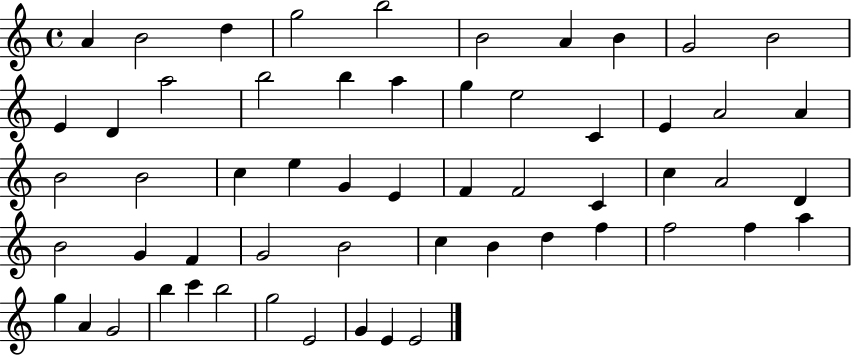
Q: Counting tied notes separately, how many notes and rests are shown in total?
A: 57